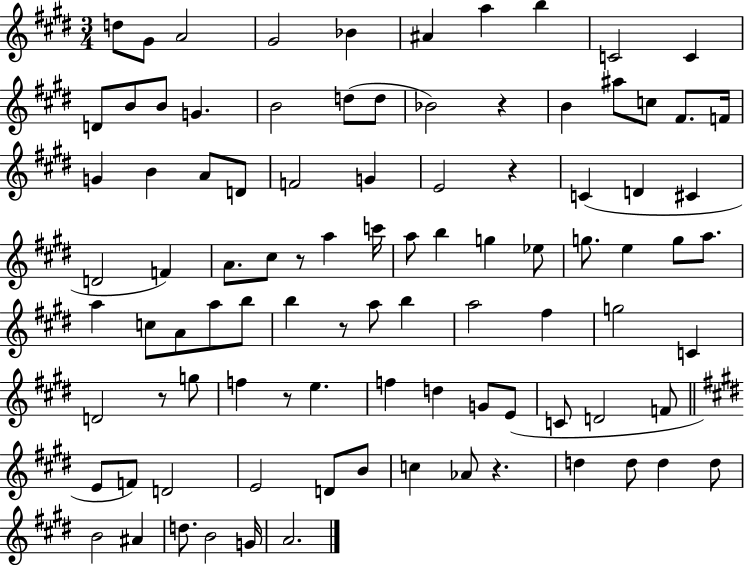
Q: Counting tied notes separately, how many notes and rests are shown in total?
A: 95